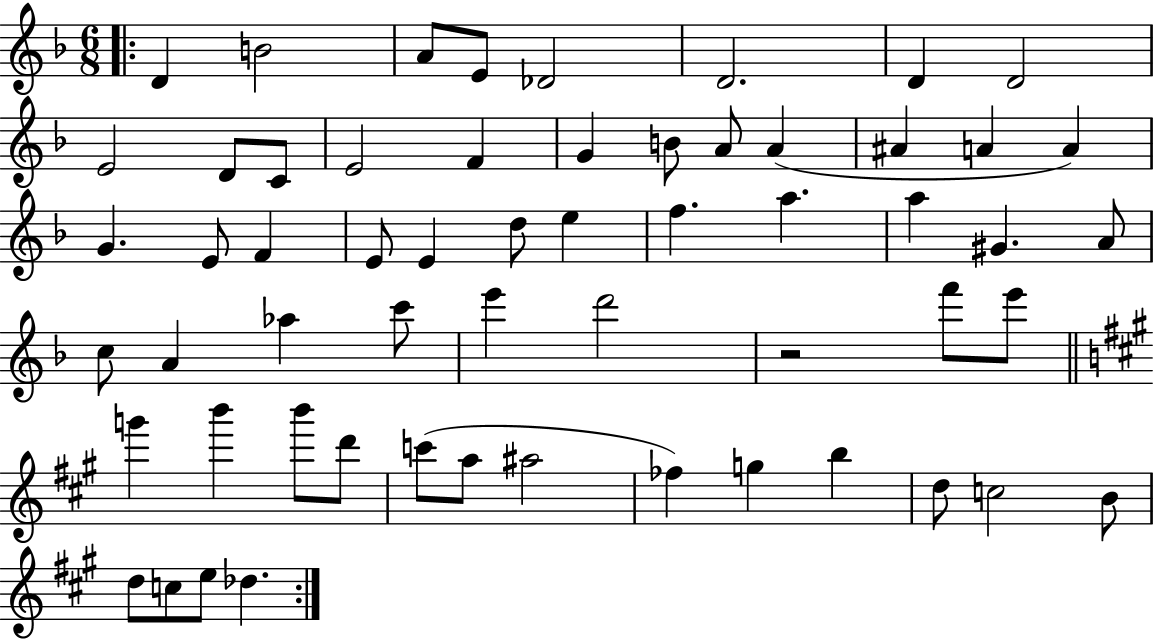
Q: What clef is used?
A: treble